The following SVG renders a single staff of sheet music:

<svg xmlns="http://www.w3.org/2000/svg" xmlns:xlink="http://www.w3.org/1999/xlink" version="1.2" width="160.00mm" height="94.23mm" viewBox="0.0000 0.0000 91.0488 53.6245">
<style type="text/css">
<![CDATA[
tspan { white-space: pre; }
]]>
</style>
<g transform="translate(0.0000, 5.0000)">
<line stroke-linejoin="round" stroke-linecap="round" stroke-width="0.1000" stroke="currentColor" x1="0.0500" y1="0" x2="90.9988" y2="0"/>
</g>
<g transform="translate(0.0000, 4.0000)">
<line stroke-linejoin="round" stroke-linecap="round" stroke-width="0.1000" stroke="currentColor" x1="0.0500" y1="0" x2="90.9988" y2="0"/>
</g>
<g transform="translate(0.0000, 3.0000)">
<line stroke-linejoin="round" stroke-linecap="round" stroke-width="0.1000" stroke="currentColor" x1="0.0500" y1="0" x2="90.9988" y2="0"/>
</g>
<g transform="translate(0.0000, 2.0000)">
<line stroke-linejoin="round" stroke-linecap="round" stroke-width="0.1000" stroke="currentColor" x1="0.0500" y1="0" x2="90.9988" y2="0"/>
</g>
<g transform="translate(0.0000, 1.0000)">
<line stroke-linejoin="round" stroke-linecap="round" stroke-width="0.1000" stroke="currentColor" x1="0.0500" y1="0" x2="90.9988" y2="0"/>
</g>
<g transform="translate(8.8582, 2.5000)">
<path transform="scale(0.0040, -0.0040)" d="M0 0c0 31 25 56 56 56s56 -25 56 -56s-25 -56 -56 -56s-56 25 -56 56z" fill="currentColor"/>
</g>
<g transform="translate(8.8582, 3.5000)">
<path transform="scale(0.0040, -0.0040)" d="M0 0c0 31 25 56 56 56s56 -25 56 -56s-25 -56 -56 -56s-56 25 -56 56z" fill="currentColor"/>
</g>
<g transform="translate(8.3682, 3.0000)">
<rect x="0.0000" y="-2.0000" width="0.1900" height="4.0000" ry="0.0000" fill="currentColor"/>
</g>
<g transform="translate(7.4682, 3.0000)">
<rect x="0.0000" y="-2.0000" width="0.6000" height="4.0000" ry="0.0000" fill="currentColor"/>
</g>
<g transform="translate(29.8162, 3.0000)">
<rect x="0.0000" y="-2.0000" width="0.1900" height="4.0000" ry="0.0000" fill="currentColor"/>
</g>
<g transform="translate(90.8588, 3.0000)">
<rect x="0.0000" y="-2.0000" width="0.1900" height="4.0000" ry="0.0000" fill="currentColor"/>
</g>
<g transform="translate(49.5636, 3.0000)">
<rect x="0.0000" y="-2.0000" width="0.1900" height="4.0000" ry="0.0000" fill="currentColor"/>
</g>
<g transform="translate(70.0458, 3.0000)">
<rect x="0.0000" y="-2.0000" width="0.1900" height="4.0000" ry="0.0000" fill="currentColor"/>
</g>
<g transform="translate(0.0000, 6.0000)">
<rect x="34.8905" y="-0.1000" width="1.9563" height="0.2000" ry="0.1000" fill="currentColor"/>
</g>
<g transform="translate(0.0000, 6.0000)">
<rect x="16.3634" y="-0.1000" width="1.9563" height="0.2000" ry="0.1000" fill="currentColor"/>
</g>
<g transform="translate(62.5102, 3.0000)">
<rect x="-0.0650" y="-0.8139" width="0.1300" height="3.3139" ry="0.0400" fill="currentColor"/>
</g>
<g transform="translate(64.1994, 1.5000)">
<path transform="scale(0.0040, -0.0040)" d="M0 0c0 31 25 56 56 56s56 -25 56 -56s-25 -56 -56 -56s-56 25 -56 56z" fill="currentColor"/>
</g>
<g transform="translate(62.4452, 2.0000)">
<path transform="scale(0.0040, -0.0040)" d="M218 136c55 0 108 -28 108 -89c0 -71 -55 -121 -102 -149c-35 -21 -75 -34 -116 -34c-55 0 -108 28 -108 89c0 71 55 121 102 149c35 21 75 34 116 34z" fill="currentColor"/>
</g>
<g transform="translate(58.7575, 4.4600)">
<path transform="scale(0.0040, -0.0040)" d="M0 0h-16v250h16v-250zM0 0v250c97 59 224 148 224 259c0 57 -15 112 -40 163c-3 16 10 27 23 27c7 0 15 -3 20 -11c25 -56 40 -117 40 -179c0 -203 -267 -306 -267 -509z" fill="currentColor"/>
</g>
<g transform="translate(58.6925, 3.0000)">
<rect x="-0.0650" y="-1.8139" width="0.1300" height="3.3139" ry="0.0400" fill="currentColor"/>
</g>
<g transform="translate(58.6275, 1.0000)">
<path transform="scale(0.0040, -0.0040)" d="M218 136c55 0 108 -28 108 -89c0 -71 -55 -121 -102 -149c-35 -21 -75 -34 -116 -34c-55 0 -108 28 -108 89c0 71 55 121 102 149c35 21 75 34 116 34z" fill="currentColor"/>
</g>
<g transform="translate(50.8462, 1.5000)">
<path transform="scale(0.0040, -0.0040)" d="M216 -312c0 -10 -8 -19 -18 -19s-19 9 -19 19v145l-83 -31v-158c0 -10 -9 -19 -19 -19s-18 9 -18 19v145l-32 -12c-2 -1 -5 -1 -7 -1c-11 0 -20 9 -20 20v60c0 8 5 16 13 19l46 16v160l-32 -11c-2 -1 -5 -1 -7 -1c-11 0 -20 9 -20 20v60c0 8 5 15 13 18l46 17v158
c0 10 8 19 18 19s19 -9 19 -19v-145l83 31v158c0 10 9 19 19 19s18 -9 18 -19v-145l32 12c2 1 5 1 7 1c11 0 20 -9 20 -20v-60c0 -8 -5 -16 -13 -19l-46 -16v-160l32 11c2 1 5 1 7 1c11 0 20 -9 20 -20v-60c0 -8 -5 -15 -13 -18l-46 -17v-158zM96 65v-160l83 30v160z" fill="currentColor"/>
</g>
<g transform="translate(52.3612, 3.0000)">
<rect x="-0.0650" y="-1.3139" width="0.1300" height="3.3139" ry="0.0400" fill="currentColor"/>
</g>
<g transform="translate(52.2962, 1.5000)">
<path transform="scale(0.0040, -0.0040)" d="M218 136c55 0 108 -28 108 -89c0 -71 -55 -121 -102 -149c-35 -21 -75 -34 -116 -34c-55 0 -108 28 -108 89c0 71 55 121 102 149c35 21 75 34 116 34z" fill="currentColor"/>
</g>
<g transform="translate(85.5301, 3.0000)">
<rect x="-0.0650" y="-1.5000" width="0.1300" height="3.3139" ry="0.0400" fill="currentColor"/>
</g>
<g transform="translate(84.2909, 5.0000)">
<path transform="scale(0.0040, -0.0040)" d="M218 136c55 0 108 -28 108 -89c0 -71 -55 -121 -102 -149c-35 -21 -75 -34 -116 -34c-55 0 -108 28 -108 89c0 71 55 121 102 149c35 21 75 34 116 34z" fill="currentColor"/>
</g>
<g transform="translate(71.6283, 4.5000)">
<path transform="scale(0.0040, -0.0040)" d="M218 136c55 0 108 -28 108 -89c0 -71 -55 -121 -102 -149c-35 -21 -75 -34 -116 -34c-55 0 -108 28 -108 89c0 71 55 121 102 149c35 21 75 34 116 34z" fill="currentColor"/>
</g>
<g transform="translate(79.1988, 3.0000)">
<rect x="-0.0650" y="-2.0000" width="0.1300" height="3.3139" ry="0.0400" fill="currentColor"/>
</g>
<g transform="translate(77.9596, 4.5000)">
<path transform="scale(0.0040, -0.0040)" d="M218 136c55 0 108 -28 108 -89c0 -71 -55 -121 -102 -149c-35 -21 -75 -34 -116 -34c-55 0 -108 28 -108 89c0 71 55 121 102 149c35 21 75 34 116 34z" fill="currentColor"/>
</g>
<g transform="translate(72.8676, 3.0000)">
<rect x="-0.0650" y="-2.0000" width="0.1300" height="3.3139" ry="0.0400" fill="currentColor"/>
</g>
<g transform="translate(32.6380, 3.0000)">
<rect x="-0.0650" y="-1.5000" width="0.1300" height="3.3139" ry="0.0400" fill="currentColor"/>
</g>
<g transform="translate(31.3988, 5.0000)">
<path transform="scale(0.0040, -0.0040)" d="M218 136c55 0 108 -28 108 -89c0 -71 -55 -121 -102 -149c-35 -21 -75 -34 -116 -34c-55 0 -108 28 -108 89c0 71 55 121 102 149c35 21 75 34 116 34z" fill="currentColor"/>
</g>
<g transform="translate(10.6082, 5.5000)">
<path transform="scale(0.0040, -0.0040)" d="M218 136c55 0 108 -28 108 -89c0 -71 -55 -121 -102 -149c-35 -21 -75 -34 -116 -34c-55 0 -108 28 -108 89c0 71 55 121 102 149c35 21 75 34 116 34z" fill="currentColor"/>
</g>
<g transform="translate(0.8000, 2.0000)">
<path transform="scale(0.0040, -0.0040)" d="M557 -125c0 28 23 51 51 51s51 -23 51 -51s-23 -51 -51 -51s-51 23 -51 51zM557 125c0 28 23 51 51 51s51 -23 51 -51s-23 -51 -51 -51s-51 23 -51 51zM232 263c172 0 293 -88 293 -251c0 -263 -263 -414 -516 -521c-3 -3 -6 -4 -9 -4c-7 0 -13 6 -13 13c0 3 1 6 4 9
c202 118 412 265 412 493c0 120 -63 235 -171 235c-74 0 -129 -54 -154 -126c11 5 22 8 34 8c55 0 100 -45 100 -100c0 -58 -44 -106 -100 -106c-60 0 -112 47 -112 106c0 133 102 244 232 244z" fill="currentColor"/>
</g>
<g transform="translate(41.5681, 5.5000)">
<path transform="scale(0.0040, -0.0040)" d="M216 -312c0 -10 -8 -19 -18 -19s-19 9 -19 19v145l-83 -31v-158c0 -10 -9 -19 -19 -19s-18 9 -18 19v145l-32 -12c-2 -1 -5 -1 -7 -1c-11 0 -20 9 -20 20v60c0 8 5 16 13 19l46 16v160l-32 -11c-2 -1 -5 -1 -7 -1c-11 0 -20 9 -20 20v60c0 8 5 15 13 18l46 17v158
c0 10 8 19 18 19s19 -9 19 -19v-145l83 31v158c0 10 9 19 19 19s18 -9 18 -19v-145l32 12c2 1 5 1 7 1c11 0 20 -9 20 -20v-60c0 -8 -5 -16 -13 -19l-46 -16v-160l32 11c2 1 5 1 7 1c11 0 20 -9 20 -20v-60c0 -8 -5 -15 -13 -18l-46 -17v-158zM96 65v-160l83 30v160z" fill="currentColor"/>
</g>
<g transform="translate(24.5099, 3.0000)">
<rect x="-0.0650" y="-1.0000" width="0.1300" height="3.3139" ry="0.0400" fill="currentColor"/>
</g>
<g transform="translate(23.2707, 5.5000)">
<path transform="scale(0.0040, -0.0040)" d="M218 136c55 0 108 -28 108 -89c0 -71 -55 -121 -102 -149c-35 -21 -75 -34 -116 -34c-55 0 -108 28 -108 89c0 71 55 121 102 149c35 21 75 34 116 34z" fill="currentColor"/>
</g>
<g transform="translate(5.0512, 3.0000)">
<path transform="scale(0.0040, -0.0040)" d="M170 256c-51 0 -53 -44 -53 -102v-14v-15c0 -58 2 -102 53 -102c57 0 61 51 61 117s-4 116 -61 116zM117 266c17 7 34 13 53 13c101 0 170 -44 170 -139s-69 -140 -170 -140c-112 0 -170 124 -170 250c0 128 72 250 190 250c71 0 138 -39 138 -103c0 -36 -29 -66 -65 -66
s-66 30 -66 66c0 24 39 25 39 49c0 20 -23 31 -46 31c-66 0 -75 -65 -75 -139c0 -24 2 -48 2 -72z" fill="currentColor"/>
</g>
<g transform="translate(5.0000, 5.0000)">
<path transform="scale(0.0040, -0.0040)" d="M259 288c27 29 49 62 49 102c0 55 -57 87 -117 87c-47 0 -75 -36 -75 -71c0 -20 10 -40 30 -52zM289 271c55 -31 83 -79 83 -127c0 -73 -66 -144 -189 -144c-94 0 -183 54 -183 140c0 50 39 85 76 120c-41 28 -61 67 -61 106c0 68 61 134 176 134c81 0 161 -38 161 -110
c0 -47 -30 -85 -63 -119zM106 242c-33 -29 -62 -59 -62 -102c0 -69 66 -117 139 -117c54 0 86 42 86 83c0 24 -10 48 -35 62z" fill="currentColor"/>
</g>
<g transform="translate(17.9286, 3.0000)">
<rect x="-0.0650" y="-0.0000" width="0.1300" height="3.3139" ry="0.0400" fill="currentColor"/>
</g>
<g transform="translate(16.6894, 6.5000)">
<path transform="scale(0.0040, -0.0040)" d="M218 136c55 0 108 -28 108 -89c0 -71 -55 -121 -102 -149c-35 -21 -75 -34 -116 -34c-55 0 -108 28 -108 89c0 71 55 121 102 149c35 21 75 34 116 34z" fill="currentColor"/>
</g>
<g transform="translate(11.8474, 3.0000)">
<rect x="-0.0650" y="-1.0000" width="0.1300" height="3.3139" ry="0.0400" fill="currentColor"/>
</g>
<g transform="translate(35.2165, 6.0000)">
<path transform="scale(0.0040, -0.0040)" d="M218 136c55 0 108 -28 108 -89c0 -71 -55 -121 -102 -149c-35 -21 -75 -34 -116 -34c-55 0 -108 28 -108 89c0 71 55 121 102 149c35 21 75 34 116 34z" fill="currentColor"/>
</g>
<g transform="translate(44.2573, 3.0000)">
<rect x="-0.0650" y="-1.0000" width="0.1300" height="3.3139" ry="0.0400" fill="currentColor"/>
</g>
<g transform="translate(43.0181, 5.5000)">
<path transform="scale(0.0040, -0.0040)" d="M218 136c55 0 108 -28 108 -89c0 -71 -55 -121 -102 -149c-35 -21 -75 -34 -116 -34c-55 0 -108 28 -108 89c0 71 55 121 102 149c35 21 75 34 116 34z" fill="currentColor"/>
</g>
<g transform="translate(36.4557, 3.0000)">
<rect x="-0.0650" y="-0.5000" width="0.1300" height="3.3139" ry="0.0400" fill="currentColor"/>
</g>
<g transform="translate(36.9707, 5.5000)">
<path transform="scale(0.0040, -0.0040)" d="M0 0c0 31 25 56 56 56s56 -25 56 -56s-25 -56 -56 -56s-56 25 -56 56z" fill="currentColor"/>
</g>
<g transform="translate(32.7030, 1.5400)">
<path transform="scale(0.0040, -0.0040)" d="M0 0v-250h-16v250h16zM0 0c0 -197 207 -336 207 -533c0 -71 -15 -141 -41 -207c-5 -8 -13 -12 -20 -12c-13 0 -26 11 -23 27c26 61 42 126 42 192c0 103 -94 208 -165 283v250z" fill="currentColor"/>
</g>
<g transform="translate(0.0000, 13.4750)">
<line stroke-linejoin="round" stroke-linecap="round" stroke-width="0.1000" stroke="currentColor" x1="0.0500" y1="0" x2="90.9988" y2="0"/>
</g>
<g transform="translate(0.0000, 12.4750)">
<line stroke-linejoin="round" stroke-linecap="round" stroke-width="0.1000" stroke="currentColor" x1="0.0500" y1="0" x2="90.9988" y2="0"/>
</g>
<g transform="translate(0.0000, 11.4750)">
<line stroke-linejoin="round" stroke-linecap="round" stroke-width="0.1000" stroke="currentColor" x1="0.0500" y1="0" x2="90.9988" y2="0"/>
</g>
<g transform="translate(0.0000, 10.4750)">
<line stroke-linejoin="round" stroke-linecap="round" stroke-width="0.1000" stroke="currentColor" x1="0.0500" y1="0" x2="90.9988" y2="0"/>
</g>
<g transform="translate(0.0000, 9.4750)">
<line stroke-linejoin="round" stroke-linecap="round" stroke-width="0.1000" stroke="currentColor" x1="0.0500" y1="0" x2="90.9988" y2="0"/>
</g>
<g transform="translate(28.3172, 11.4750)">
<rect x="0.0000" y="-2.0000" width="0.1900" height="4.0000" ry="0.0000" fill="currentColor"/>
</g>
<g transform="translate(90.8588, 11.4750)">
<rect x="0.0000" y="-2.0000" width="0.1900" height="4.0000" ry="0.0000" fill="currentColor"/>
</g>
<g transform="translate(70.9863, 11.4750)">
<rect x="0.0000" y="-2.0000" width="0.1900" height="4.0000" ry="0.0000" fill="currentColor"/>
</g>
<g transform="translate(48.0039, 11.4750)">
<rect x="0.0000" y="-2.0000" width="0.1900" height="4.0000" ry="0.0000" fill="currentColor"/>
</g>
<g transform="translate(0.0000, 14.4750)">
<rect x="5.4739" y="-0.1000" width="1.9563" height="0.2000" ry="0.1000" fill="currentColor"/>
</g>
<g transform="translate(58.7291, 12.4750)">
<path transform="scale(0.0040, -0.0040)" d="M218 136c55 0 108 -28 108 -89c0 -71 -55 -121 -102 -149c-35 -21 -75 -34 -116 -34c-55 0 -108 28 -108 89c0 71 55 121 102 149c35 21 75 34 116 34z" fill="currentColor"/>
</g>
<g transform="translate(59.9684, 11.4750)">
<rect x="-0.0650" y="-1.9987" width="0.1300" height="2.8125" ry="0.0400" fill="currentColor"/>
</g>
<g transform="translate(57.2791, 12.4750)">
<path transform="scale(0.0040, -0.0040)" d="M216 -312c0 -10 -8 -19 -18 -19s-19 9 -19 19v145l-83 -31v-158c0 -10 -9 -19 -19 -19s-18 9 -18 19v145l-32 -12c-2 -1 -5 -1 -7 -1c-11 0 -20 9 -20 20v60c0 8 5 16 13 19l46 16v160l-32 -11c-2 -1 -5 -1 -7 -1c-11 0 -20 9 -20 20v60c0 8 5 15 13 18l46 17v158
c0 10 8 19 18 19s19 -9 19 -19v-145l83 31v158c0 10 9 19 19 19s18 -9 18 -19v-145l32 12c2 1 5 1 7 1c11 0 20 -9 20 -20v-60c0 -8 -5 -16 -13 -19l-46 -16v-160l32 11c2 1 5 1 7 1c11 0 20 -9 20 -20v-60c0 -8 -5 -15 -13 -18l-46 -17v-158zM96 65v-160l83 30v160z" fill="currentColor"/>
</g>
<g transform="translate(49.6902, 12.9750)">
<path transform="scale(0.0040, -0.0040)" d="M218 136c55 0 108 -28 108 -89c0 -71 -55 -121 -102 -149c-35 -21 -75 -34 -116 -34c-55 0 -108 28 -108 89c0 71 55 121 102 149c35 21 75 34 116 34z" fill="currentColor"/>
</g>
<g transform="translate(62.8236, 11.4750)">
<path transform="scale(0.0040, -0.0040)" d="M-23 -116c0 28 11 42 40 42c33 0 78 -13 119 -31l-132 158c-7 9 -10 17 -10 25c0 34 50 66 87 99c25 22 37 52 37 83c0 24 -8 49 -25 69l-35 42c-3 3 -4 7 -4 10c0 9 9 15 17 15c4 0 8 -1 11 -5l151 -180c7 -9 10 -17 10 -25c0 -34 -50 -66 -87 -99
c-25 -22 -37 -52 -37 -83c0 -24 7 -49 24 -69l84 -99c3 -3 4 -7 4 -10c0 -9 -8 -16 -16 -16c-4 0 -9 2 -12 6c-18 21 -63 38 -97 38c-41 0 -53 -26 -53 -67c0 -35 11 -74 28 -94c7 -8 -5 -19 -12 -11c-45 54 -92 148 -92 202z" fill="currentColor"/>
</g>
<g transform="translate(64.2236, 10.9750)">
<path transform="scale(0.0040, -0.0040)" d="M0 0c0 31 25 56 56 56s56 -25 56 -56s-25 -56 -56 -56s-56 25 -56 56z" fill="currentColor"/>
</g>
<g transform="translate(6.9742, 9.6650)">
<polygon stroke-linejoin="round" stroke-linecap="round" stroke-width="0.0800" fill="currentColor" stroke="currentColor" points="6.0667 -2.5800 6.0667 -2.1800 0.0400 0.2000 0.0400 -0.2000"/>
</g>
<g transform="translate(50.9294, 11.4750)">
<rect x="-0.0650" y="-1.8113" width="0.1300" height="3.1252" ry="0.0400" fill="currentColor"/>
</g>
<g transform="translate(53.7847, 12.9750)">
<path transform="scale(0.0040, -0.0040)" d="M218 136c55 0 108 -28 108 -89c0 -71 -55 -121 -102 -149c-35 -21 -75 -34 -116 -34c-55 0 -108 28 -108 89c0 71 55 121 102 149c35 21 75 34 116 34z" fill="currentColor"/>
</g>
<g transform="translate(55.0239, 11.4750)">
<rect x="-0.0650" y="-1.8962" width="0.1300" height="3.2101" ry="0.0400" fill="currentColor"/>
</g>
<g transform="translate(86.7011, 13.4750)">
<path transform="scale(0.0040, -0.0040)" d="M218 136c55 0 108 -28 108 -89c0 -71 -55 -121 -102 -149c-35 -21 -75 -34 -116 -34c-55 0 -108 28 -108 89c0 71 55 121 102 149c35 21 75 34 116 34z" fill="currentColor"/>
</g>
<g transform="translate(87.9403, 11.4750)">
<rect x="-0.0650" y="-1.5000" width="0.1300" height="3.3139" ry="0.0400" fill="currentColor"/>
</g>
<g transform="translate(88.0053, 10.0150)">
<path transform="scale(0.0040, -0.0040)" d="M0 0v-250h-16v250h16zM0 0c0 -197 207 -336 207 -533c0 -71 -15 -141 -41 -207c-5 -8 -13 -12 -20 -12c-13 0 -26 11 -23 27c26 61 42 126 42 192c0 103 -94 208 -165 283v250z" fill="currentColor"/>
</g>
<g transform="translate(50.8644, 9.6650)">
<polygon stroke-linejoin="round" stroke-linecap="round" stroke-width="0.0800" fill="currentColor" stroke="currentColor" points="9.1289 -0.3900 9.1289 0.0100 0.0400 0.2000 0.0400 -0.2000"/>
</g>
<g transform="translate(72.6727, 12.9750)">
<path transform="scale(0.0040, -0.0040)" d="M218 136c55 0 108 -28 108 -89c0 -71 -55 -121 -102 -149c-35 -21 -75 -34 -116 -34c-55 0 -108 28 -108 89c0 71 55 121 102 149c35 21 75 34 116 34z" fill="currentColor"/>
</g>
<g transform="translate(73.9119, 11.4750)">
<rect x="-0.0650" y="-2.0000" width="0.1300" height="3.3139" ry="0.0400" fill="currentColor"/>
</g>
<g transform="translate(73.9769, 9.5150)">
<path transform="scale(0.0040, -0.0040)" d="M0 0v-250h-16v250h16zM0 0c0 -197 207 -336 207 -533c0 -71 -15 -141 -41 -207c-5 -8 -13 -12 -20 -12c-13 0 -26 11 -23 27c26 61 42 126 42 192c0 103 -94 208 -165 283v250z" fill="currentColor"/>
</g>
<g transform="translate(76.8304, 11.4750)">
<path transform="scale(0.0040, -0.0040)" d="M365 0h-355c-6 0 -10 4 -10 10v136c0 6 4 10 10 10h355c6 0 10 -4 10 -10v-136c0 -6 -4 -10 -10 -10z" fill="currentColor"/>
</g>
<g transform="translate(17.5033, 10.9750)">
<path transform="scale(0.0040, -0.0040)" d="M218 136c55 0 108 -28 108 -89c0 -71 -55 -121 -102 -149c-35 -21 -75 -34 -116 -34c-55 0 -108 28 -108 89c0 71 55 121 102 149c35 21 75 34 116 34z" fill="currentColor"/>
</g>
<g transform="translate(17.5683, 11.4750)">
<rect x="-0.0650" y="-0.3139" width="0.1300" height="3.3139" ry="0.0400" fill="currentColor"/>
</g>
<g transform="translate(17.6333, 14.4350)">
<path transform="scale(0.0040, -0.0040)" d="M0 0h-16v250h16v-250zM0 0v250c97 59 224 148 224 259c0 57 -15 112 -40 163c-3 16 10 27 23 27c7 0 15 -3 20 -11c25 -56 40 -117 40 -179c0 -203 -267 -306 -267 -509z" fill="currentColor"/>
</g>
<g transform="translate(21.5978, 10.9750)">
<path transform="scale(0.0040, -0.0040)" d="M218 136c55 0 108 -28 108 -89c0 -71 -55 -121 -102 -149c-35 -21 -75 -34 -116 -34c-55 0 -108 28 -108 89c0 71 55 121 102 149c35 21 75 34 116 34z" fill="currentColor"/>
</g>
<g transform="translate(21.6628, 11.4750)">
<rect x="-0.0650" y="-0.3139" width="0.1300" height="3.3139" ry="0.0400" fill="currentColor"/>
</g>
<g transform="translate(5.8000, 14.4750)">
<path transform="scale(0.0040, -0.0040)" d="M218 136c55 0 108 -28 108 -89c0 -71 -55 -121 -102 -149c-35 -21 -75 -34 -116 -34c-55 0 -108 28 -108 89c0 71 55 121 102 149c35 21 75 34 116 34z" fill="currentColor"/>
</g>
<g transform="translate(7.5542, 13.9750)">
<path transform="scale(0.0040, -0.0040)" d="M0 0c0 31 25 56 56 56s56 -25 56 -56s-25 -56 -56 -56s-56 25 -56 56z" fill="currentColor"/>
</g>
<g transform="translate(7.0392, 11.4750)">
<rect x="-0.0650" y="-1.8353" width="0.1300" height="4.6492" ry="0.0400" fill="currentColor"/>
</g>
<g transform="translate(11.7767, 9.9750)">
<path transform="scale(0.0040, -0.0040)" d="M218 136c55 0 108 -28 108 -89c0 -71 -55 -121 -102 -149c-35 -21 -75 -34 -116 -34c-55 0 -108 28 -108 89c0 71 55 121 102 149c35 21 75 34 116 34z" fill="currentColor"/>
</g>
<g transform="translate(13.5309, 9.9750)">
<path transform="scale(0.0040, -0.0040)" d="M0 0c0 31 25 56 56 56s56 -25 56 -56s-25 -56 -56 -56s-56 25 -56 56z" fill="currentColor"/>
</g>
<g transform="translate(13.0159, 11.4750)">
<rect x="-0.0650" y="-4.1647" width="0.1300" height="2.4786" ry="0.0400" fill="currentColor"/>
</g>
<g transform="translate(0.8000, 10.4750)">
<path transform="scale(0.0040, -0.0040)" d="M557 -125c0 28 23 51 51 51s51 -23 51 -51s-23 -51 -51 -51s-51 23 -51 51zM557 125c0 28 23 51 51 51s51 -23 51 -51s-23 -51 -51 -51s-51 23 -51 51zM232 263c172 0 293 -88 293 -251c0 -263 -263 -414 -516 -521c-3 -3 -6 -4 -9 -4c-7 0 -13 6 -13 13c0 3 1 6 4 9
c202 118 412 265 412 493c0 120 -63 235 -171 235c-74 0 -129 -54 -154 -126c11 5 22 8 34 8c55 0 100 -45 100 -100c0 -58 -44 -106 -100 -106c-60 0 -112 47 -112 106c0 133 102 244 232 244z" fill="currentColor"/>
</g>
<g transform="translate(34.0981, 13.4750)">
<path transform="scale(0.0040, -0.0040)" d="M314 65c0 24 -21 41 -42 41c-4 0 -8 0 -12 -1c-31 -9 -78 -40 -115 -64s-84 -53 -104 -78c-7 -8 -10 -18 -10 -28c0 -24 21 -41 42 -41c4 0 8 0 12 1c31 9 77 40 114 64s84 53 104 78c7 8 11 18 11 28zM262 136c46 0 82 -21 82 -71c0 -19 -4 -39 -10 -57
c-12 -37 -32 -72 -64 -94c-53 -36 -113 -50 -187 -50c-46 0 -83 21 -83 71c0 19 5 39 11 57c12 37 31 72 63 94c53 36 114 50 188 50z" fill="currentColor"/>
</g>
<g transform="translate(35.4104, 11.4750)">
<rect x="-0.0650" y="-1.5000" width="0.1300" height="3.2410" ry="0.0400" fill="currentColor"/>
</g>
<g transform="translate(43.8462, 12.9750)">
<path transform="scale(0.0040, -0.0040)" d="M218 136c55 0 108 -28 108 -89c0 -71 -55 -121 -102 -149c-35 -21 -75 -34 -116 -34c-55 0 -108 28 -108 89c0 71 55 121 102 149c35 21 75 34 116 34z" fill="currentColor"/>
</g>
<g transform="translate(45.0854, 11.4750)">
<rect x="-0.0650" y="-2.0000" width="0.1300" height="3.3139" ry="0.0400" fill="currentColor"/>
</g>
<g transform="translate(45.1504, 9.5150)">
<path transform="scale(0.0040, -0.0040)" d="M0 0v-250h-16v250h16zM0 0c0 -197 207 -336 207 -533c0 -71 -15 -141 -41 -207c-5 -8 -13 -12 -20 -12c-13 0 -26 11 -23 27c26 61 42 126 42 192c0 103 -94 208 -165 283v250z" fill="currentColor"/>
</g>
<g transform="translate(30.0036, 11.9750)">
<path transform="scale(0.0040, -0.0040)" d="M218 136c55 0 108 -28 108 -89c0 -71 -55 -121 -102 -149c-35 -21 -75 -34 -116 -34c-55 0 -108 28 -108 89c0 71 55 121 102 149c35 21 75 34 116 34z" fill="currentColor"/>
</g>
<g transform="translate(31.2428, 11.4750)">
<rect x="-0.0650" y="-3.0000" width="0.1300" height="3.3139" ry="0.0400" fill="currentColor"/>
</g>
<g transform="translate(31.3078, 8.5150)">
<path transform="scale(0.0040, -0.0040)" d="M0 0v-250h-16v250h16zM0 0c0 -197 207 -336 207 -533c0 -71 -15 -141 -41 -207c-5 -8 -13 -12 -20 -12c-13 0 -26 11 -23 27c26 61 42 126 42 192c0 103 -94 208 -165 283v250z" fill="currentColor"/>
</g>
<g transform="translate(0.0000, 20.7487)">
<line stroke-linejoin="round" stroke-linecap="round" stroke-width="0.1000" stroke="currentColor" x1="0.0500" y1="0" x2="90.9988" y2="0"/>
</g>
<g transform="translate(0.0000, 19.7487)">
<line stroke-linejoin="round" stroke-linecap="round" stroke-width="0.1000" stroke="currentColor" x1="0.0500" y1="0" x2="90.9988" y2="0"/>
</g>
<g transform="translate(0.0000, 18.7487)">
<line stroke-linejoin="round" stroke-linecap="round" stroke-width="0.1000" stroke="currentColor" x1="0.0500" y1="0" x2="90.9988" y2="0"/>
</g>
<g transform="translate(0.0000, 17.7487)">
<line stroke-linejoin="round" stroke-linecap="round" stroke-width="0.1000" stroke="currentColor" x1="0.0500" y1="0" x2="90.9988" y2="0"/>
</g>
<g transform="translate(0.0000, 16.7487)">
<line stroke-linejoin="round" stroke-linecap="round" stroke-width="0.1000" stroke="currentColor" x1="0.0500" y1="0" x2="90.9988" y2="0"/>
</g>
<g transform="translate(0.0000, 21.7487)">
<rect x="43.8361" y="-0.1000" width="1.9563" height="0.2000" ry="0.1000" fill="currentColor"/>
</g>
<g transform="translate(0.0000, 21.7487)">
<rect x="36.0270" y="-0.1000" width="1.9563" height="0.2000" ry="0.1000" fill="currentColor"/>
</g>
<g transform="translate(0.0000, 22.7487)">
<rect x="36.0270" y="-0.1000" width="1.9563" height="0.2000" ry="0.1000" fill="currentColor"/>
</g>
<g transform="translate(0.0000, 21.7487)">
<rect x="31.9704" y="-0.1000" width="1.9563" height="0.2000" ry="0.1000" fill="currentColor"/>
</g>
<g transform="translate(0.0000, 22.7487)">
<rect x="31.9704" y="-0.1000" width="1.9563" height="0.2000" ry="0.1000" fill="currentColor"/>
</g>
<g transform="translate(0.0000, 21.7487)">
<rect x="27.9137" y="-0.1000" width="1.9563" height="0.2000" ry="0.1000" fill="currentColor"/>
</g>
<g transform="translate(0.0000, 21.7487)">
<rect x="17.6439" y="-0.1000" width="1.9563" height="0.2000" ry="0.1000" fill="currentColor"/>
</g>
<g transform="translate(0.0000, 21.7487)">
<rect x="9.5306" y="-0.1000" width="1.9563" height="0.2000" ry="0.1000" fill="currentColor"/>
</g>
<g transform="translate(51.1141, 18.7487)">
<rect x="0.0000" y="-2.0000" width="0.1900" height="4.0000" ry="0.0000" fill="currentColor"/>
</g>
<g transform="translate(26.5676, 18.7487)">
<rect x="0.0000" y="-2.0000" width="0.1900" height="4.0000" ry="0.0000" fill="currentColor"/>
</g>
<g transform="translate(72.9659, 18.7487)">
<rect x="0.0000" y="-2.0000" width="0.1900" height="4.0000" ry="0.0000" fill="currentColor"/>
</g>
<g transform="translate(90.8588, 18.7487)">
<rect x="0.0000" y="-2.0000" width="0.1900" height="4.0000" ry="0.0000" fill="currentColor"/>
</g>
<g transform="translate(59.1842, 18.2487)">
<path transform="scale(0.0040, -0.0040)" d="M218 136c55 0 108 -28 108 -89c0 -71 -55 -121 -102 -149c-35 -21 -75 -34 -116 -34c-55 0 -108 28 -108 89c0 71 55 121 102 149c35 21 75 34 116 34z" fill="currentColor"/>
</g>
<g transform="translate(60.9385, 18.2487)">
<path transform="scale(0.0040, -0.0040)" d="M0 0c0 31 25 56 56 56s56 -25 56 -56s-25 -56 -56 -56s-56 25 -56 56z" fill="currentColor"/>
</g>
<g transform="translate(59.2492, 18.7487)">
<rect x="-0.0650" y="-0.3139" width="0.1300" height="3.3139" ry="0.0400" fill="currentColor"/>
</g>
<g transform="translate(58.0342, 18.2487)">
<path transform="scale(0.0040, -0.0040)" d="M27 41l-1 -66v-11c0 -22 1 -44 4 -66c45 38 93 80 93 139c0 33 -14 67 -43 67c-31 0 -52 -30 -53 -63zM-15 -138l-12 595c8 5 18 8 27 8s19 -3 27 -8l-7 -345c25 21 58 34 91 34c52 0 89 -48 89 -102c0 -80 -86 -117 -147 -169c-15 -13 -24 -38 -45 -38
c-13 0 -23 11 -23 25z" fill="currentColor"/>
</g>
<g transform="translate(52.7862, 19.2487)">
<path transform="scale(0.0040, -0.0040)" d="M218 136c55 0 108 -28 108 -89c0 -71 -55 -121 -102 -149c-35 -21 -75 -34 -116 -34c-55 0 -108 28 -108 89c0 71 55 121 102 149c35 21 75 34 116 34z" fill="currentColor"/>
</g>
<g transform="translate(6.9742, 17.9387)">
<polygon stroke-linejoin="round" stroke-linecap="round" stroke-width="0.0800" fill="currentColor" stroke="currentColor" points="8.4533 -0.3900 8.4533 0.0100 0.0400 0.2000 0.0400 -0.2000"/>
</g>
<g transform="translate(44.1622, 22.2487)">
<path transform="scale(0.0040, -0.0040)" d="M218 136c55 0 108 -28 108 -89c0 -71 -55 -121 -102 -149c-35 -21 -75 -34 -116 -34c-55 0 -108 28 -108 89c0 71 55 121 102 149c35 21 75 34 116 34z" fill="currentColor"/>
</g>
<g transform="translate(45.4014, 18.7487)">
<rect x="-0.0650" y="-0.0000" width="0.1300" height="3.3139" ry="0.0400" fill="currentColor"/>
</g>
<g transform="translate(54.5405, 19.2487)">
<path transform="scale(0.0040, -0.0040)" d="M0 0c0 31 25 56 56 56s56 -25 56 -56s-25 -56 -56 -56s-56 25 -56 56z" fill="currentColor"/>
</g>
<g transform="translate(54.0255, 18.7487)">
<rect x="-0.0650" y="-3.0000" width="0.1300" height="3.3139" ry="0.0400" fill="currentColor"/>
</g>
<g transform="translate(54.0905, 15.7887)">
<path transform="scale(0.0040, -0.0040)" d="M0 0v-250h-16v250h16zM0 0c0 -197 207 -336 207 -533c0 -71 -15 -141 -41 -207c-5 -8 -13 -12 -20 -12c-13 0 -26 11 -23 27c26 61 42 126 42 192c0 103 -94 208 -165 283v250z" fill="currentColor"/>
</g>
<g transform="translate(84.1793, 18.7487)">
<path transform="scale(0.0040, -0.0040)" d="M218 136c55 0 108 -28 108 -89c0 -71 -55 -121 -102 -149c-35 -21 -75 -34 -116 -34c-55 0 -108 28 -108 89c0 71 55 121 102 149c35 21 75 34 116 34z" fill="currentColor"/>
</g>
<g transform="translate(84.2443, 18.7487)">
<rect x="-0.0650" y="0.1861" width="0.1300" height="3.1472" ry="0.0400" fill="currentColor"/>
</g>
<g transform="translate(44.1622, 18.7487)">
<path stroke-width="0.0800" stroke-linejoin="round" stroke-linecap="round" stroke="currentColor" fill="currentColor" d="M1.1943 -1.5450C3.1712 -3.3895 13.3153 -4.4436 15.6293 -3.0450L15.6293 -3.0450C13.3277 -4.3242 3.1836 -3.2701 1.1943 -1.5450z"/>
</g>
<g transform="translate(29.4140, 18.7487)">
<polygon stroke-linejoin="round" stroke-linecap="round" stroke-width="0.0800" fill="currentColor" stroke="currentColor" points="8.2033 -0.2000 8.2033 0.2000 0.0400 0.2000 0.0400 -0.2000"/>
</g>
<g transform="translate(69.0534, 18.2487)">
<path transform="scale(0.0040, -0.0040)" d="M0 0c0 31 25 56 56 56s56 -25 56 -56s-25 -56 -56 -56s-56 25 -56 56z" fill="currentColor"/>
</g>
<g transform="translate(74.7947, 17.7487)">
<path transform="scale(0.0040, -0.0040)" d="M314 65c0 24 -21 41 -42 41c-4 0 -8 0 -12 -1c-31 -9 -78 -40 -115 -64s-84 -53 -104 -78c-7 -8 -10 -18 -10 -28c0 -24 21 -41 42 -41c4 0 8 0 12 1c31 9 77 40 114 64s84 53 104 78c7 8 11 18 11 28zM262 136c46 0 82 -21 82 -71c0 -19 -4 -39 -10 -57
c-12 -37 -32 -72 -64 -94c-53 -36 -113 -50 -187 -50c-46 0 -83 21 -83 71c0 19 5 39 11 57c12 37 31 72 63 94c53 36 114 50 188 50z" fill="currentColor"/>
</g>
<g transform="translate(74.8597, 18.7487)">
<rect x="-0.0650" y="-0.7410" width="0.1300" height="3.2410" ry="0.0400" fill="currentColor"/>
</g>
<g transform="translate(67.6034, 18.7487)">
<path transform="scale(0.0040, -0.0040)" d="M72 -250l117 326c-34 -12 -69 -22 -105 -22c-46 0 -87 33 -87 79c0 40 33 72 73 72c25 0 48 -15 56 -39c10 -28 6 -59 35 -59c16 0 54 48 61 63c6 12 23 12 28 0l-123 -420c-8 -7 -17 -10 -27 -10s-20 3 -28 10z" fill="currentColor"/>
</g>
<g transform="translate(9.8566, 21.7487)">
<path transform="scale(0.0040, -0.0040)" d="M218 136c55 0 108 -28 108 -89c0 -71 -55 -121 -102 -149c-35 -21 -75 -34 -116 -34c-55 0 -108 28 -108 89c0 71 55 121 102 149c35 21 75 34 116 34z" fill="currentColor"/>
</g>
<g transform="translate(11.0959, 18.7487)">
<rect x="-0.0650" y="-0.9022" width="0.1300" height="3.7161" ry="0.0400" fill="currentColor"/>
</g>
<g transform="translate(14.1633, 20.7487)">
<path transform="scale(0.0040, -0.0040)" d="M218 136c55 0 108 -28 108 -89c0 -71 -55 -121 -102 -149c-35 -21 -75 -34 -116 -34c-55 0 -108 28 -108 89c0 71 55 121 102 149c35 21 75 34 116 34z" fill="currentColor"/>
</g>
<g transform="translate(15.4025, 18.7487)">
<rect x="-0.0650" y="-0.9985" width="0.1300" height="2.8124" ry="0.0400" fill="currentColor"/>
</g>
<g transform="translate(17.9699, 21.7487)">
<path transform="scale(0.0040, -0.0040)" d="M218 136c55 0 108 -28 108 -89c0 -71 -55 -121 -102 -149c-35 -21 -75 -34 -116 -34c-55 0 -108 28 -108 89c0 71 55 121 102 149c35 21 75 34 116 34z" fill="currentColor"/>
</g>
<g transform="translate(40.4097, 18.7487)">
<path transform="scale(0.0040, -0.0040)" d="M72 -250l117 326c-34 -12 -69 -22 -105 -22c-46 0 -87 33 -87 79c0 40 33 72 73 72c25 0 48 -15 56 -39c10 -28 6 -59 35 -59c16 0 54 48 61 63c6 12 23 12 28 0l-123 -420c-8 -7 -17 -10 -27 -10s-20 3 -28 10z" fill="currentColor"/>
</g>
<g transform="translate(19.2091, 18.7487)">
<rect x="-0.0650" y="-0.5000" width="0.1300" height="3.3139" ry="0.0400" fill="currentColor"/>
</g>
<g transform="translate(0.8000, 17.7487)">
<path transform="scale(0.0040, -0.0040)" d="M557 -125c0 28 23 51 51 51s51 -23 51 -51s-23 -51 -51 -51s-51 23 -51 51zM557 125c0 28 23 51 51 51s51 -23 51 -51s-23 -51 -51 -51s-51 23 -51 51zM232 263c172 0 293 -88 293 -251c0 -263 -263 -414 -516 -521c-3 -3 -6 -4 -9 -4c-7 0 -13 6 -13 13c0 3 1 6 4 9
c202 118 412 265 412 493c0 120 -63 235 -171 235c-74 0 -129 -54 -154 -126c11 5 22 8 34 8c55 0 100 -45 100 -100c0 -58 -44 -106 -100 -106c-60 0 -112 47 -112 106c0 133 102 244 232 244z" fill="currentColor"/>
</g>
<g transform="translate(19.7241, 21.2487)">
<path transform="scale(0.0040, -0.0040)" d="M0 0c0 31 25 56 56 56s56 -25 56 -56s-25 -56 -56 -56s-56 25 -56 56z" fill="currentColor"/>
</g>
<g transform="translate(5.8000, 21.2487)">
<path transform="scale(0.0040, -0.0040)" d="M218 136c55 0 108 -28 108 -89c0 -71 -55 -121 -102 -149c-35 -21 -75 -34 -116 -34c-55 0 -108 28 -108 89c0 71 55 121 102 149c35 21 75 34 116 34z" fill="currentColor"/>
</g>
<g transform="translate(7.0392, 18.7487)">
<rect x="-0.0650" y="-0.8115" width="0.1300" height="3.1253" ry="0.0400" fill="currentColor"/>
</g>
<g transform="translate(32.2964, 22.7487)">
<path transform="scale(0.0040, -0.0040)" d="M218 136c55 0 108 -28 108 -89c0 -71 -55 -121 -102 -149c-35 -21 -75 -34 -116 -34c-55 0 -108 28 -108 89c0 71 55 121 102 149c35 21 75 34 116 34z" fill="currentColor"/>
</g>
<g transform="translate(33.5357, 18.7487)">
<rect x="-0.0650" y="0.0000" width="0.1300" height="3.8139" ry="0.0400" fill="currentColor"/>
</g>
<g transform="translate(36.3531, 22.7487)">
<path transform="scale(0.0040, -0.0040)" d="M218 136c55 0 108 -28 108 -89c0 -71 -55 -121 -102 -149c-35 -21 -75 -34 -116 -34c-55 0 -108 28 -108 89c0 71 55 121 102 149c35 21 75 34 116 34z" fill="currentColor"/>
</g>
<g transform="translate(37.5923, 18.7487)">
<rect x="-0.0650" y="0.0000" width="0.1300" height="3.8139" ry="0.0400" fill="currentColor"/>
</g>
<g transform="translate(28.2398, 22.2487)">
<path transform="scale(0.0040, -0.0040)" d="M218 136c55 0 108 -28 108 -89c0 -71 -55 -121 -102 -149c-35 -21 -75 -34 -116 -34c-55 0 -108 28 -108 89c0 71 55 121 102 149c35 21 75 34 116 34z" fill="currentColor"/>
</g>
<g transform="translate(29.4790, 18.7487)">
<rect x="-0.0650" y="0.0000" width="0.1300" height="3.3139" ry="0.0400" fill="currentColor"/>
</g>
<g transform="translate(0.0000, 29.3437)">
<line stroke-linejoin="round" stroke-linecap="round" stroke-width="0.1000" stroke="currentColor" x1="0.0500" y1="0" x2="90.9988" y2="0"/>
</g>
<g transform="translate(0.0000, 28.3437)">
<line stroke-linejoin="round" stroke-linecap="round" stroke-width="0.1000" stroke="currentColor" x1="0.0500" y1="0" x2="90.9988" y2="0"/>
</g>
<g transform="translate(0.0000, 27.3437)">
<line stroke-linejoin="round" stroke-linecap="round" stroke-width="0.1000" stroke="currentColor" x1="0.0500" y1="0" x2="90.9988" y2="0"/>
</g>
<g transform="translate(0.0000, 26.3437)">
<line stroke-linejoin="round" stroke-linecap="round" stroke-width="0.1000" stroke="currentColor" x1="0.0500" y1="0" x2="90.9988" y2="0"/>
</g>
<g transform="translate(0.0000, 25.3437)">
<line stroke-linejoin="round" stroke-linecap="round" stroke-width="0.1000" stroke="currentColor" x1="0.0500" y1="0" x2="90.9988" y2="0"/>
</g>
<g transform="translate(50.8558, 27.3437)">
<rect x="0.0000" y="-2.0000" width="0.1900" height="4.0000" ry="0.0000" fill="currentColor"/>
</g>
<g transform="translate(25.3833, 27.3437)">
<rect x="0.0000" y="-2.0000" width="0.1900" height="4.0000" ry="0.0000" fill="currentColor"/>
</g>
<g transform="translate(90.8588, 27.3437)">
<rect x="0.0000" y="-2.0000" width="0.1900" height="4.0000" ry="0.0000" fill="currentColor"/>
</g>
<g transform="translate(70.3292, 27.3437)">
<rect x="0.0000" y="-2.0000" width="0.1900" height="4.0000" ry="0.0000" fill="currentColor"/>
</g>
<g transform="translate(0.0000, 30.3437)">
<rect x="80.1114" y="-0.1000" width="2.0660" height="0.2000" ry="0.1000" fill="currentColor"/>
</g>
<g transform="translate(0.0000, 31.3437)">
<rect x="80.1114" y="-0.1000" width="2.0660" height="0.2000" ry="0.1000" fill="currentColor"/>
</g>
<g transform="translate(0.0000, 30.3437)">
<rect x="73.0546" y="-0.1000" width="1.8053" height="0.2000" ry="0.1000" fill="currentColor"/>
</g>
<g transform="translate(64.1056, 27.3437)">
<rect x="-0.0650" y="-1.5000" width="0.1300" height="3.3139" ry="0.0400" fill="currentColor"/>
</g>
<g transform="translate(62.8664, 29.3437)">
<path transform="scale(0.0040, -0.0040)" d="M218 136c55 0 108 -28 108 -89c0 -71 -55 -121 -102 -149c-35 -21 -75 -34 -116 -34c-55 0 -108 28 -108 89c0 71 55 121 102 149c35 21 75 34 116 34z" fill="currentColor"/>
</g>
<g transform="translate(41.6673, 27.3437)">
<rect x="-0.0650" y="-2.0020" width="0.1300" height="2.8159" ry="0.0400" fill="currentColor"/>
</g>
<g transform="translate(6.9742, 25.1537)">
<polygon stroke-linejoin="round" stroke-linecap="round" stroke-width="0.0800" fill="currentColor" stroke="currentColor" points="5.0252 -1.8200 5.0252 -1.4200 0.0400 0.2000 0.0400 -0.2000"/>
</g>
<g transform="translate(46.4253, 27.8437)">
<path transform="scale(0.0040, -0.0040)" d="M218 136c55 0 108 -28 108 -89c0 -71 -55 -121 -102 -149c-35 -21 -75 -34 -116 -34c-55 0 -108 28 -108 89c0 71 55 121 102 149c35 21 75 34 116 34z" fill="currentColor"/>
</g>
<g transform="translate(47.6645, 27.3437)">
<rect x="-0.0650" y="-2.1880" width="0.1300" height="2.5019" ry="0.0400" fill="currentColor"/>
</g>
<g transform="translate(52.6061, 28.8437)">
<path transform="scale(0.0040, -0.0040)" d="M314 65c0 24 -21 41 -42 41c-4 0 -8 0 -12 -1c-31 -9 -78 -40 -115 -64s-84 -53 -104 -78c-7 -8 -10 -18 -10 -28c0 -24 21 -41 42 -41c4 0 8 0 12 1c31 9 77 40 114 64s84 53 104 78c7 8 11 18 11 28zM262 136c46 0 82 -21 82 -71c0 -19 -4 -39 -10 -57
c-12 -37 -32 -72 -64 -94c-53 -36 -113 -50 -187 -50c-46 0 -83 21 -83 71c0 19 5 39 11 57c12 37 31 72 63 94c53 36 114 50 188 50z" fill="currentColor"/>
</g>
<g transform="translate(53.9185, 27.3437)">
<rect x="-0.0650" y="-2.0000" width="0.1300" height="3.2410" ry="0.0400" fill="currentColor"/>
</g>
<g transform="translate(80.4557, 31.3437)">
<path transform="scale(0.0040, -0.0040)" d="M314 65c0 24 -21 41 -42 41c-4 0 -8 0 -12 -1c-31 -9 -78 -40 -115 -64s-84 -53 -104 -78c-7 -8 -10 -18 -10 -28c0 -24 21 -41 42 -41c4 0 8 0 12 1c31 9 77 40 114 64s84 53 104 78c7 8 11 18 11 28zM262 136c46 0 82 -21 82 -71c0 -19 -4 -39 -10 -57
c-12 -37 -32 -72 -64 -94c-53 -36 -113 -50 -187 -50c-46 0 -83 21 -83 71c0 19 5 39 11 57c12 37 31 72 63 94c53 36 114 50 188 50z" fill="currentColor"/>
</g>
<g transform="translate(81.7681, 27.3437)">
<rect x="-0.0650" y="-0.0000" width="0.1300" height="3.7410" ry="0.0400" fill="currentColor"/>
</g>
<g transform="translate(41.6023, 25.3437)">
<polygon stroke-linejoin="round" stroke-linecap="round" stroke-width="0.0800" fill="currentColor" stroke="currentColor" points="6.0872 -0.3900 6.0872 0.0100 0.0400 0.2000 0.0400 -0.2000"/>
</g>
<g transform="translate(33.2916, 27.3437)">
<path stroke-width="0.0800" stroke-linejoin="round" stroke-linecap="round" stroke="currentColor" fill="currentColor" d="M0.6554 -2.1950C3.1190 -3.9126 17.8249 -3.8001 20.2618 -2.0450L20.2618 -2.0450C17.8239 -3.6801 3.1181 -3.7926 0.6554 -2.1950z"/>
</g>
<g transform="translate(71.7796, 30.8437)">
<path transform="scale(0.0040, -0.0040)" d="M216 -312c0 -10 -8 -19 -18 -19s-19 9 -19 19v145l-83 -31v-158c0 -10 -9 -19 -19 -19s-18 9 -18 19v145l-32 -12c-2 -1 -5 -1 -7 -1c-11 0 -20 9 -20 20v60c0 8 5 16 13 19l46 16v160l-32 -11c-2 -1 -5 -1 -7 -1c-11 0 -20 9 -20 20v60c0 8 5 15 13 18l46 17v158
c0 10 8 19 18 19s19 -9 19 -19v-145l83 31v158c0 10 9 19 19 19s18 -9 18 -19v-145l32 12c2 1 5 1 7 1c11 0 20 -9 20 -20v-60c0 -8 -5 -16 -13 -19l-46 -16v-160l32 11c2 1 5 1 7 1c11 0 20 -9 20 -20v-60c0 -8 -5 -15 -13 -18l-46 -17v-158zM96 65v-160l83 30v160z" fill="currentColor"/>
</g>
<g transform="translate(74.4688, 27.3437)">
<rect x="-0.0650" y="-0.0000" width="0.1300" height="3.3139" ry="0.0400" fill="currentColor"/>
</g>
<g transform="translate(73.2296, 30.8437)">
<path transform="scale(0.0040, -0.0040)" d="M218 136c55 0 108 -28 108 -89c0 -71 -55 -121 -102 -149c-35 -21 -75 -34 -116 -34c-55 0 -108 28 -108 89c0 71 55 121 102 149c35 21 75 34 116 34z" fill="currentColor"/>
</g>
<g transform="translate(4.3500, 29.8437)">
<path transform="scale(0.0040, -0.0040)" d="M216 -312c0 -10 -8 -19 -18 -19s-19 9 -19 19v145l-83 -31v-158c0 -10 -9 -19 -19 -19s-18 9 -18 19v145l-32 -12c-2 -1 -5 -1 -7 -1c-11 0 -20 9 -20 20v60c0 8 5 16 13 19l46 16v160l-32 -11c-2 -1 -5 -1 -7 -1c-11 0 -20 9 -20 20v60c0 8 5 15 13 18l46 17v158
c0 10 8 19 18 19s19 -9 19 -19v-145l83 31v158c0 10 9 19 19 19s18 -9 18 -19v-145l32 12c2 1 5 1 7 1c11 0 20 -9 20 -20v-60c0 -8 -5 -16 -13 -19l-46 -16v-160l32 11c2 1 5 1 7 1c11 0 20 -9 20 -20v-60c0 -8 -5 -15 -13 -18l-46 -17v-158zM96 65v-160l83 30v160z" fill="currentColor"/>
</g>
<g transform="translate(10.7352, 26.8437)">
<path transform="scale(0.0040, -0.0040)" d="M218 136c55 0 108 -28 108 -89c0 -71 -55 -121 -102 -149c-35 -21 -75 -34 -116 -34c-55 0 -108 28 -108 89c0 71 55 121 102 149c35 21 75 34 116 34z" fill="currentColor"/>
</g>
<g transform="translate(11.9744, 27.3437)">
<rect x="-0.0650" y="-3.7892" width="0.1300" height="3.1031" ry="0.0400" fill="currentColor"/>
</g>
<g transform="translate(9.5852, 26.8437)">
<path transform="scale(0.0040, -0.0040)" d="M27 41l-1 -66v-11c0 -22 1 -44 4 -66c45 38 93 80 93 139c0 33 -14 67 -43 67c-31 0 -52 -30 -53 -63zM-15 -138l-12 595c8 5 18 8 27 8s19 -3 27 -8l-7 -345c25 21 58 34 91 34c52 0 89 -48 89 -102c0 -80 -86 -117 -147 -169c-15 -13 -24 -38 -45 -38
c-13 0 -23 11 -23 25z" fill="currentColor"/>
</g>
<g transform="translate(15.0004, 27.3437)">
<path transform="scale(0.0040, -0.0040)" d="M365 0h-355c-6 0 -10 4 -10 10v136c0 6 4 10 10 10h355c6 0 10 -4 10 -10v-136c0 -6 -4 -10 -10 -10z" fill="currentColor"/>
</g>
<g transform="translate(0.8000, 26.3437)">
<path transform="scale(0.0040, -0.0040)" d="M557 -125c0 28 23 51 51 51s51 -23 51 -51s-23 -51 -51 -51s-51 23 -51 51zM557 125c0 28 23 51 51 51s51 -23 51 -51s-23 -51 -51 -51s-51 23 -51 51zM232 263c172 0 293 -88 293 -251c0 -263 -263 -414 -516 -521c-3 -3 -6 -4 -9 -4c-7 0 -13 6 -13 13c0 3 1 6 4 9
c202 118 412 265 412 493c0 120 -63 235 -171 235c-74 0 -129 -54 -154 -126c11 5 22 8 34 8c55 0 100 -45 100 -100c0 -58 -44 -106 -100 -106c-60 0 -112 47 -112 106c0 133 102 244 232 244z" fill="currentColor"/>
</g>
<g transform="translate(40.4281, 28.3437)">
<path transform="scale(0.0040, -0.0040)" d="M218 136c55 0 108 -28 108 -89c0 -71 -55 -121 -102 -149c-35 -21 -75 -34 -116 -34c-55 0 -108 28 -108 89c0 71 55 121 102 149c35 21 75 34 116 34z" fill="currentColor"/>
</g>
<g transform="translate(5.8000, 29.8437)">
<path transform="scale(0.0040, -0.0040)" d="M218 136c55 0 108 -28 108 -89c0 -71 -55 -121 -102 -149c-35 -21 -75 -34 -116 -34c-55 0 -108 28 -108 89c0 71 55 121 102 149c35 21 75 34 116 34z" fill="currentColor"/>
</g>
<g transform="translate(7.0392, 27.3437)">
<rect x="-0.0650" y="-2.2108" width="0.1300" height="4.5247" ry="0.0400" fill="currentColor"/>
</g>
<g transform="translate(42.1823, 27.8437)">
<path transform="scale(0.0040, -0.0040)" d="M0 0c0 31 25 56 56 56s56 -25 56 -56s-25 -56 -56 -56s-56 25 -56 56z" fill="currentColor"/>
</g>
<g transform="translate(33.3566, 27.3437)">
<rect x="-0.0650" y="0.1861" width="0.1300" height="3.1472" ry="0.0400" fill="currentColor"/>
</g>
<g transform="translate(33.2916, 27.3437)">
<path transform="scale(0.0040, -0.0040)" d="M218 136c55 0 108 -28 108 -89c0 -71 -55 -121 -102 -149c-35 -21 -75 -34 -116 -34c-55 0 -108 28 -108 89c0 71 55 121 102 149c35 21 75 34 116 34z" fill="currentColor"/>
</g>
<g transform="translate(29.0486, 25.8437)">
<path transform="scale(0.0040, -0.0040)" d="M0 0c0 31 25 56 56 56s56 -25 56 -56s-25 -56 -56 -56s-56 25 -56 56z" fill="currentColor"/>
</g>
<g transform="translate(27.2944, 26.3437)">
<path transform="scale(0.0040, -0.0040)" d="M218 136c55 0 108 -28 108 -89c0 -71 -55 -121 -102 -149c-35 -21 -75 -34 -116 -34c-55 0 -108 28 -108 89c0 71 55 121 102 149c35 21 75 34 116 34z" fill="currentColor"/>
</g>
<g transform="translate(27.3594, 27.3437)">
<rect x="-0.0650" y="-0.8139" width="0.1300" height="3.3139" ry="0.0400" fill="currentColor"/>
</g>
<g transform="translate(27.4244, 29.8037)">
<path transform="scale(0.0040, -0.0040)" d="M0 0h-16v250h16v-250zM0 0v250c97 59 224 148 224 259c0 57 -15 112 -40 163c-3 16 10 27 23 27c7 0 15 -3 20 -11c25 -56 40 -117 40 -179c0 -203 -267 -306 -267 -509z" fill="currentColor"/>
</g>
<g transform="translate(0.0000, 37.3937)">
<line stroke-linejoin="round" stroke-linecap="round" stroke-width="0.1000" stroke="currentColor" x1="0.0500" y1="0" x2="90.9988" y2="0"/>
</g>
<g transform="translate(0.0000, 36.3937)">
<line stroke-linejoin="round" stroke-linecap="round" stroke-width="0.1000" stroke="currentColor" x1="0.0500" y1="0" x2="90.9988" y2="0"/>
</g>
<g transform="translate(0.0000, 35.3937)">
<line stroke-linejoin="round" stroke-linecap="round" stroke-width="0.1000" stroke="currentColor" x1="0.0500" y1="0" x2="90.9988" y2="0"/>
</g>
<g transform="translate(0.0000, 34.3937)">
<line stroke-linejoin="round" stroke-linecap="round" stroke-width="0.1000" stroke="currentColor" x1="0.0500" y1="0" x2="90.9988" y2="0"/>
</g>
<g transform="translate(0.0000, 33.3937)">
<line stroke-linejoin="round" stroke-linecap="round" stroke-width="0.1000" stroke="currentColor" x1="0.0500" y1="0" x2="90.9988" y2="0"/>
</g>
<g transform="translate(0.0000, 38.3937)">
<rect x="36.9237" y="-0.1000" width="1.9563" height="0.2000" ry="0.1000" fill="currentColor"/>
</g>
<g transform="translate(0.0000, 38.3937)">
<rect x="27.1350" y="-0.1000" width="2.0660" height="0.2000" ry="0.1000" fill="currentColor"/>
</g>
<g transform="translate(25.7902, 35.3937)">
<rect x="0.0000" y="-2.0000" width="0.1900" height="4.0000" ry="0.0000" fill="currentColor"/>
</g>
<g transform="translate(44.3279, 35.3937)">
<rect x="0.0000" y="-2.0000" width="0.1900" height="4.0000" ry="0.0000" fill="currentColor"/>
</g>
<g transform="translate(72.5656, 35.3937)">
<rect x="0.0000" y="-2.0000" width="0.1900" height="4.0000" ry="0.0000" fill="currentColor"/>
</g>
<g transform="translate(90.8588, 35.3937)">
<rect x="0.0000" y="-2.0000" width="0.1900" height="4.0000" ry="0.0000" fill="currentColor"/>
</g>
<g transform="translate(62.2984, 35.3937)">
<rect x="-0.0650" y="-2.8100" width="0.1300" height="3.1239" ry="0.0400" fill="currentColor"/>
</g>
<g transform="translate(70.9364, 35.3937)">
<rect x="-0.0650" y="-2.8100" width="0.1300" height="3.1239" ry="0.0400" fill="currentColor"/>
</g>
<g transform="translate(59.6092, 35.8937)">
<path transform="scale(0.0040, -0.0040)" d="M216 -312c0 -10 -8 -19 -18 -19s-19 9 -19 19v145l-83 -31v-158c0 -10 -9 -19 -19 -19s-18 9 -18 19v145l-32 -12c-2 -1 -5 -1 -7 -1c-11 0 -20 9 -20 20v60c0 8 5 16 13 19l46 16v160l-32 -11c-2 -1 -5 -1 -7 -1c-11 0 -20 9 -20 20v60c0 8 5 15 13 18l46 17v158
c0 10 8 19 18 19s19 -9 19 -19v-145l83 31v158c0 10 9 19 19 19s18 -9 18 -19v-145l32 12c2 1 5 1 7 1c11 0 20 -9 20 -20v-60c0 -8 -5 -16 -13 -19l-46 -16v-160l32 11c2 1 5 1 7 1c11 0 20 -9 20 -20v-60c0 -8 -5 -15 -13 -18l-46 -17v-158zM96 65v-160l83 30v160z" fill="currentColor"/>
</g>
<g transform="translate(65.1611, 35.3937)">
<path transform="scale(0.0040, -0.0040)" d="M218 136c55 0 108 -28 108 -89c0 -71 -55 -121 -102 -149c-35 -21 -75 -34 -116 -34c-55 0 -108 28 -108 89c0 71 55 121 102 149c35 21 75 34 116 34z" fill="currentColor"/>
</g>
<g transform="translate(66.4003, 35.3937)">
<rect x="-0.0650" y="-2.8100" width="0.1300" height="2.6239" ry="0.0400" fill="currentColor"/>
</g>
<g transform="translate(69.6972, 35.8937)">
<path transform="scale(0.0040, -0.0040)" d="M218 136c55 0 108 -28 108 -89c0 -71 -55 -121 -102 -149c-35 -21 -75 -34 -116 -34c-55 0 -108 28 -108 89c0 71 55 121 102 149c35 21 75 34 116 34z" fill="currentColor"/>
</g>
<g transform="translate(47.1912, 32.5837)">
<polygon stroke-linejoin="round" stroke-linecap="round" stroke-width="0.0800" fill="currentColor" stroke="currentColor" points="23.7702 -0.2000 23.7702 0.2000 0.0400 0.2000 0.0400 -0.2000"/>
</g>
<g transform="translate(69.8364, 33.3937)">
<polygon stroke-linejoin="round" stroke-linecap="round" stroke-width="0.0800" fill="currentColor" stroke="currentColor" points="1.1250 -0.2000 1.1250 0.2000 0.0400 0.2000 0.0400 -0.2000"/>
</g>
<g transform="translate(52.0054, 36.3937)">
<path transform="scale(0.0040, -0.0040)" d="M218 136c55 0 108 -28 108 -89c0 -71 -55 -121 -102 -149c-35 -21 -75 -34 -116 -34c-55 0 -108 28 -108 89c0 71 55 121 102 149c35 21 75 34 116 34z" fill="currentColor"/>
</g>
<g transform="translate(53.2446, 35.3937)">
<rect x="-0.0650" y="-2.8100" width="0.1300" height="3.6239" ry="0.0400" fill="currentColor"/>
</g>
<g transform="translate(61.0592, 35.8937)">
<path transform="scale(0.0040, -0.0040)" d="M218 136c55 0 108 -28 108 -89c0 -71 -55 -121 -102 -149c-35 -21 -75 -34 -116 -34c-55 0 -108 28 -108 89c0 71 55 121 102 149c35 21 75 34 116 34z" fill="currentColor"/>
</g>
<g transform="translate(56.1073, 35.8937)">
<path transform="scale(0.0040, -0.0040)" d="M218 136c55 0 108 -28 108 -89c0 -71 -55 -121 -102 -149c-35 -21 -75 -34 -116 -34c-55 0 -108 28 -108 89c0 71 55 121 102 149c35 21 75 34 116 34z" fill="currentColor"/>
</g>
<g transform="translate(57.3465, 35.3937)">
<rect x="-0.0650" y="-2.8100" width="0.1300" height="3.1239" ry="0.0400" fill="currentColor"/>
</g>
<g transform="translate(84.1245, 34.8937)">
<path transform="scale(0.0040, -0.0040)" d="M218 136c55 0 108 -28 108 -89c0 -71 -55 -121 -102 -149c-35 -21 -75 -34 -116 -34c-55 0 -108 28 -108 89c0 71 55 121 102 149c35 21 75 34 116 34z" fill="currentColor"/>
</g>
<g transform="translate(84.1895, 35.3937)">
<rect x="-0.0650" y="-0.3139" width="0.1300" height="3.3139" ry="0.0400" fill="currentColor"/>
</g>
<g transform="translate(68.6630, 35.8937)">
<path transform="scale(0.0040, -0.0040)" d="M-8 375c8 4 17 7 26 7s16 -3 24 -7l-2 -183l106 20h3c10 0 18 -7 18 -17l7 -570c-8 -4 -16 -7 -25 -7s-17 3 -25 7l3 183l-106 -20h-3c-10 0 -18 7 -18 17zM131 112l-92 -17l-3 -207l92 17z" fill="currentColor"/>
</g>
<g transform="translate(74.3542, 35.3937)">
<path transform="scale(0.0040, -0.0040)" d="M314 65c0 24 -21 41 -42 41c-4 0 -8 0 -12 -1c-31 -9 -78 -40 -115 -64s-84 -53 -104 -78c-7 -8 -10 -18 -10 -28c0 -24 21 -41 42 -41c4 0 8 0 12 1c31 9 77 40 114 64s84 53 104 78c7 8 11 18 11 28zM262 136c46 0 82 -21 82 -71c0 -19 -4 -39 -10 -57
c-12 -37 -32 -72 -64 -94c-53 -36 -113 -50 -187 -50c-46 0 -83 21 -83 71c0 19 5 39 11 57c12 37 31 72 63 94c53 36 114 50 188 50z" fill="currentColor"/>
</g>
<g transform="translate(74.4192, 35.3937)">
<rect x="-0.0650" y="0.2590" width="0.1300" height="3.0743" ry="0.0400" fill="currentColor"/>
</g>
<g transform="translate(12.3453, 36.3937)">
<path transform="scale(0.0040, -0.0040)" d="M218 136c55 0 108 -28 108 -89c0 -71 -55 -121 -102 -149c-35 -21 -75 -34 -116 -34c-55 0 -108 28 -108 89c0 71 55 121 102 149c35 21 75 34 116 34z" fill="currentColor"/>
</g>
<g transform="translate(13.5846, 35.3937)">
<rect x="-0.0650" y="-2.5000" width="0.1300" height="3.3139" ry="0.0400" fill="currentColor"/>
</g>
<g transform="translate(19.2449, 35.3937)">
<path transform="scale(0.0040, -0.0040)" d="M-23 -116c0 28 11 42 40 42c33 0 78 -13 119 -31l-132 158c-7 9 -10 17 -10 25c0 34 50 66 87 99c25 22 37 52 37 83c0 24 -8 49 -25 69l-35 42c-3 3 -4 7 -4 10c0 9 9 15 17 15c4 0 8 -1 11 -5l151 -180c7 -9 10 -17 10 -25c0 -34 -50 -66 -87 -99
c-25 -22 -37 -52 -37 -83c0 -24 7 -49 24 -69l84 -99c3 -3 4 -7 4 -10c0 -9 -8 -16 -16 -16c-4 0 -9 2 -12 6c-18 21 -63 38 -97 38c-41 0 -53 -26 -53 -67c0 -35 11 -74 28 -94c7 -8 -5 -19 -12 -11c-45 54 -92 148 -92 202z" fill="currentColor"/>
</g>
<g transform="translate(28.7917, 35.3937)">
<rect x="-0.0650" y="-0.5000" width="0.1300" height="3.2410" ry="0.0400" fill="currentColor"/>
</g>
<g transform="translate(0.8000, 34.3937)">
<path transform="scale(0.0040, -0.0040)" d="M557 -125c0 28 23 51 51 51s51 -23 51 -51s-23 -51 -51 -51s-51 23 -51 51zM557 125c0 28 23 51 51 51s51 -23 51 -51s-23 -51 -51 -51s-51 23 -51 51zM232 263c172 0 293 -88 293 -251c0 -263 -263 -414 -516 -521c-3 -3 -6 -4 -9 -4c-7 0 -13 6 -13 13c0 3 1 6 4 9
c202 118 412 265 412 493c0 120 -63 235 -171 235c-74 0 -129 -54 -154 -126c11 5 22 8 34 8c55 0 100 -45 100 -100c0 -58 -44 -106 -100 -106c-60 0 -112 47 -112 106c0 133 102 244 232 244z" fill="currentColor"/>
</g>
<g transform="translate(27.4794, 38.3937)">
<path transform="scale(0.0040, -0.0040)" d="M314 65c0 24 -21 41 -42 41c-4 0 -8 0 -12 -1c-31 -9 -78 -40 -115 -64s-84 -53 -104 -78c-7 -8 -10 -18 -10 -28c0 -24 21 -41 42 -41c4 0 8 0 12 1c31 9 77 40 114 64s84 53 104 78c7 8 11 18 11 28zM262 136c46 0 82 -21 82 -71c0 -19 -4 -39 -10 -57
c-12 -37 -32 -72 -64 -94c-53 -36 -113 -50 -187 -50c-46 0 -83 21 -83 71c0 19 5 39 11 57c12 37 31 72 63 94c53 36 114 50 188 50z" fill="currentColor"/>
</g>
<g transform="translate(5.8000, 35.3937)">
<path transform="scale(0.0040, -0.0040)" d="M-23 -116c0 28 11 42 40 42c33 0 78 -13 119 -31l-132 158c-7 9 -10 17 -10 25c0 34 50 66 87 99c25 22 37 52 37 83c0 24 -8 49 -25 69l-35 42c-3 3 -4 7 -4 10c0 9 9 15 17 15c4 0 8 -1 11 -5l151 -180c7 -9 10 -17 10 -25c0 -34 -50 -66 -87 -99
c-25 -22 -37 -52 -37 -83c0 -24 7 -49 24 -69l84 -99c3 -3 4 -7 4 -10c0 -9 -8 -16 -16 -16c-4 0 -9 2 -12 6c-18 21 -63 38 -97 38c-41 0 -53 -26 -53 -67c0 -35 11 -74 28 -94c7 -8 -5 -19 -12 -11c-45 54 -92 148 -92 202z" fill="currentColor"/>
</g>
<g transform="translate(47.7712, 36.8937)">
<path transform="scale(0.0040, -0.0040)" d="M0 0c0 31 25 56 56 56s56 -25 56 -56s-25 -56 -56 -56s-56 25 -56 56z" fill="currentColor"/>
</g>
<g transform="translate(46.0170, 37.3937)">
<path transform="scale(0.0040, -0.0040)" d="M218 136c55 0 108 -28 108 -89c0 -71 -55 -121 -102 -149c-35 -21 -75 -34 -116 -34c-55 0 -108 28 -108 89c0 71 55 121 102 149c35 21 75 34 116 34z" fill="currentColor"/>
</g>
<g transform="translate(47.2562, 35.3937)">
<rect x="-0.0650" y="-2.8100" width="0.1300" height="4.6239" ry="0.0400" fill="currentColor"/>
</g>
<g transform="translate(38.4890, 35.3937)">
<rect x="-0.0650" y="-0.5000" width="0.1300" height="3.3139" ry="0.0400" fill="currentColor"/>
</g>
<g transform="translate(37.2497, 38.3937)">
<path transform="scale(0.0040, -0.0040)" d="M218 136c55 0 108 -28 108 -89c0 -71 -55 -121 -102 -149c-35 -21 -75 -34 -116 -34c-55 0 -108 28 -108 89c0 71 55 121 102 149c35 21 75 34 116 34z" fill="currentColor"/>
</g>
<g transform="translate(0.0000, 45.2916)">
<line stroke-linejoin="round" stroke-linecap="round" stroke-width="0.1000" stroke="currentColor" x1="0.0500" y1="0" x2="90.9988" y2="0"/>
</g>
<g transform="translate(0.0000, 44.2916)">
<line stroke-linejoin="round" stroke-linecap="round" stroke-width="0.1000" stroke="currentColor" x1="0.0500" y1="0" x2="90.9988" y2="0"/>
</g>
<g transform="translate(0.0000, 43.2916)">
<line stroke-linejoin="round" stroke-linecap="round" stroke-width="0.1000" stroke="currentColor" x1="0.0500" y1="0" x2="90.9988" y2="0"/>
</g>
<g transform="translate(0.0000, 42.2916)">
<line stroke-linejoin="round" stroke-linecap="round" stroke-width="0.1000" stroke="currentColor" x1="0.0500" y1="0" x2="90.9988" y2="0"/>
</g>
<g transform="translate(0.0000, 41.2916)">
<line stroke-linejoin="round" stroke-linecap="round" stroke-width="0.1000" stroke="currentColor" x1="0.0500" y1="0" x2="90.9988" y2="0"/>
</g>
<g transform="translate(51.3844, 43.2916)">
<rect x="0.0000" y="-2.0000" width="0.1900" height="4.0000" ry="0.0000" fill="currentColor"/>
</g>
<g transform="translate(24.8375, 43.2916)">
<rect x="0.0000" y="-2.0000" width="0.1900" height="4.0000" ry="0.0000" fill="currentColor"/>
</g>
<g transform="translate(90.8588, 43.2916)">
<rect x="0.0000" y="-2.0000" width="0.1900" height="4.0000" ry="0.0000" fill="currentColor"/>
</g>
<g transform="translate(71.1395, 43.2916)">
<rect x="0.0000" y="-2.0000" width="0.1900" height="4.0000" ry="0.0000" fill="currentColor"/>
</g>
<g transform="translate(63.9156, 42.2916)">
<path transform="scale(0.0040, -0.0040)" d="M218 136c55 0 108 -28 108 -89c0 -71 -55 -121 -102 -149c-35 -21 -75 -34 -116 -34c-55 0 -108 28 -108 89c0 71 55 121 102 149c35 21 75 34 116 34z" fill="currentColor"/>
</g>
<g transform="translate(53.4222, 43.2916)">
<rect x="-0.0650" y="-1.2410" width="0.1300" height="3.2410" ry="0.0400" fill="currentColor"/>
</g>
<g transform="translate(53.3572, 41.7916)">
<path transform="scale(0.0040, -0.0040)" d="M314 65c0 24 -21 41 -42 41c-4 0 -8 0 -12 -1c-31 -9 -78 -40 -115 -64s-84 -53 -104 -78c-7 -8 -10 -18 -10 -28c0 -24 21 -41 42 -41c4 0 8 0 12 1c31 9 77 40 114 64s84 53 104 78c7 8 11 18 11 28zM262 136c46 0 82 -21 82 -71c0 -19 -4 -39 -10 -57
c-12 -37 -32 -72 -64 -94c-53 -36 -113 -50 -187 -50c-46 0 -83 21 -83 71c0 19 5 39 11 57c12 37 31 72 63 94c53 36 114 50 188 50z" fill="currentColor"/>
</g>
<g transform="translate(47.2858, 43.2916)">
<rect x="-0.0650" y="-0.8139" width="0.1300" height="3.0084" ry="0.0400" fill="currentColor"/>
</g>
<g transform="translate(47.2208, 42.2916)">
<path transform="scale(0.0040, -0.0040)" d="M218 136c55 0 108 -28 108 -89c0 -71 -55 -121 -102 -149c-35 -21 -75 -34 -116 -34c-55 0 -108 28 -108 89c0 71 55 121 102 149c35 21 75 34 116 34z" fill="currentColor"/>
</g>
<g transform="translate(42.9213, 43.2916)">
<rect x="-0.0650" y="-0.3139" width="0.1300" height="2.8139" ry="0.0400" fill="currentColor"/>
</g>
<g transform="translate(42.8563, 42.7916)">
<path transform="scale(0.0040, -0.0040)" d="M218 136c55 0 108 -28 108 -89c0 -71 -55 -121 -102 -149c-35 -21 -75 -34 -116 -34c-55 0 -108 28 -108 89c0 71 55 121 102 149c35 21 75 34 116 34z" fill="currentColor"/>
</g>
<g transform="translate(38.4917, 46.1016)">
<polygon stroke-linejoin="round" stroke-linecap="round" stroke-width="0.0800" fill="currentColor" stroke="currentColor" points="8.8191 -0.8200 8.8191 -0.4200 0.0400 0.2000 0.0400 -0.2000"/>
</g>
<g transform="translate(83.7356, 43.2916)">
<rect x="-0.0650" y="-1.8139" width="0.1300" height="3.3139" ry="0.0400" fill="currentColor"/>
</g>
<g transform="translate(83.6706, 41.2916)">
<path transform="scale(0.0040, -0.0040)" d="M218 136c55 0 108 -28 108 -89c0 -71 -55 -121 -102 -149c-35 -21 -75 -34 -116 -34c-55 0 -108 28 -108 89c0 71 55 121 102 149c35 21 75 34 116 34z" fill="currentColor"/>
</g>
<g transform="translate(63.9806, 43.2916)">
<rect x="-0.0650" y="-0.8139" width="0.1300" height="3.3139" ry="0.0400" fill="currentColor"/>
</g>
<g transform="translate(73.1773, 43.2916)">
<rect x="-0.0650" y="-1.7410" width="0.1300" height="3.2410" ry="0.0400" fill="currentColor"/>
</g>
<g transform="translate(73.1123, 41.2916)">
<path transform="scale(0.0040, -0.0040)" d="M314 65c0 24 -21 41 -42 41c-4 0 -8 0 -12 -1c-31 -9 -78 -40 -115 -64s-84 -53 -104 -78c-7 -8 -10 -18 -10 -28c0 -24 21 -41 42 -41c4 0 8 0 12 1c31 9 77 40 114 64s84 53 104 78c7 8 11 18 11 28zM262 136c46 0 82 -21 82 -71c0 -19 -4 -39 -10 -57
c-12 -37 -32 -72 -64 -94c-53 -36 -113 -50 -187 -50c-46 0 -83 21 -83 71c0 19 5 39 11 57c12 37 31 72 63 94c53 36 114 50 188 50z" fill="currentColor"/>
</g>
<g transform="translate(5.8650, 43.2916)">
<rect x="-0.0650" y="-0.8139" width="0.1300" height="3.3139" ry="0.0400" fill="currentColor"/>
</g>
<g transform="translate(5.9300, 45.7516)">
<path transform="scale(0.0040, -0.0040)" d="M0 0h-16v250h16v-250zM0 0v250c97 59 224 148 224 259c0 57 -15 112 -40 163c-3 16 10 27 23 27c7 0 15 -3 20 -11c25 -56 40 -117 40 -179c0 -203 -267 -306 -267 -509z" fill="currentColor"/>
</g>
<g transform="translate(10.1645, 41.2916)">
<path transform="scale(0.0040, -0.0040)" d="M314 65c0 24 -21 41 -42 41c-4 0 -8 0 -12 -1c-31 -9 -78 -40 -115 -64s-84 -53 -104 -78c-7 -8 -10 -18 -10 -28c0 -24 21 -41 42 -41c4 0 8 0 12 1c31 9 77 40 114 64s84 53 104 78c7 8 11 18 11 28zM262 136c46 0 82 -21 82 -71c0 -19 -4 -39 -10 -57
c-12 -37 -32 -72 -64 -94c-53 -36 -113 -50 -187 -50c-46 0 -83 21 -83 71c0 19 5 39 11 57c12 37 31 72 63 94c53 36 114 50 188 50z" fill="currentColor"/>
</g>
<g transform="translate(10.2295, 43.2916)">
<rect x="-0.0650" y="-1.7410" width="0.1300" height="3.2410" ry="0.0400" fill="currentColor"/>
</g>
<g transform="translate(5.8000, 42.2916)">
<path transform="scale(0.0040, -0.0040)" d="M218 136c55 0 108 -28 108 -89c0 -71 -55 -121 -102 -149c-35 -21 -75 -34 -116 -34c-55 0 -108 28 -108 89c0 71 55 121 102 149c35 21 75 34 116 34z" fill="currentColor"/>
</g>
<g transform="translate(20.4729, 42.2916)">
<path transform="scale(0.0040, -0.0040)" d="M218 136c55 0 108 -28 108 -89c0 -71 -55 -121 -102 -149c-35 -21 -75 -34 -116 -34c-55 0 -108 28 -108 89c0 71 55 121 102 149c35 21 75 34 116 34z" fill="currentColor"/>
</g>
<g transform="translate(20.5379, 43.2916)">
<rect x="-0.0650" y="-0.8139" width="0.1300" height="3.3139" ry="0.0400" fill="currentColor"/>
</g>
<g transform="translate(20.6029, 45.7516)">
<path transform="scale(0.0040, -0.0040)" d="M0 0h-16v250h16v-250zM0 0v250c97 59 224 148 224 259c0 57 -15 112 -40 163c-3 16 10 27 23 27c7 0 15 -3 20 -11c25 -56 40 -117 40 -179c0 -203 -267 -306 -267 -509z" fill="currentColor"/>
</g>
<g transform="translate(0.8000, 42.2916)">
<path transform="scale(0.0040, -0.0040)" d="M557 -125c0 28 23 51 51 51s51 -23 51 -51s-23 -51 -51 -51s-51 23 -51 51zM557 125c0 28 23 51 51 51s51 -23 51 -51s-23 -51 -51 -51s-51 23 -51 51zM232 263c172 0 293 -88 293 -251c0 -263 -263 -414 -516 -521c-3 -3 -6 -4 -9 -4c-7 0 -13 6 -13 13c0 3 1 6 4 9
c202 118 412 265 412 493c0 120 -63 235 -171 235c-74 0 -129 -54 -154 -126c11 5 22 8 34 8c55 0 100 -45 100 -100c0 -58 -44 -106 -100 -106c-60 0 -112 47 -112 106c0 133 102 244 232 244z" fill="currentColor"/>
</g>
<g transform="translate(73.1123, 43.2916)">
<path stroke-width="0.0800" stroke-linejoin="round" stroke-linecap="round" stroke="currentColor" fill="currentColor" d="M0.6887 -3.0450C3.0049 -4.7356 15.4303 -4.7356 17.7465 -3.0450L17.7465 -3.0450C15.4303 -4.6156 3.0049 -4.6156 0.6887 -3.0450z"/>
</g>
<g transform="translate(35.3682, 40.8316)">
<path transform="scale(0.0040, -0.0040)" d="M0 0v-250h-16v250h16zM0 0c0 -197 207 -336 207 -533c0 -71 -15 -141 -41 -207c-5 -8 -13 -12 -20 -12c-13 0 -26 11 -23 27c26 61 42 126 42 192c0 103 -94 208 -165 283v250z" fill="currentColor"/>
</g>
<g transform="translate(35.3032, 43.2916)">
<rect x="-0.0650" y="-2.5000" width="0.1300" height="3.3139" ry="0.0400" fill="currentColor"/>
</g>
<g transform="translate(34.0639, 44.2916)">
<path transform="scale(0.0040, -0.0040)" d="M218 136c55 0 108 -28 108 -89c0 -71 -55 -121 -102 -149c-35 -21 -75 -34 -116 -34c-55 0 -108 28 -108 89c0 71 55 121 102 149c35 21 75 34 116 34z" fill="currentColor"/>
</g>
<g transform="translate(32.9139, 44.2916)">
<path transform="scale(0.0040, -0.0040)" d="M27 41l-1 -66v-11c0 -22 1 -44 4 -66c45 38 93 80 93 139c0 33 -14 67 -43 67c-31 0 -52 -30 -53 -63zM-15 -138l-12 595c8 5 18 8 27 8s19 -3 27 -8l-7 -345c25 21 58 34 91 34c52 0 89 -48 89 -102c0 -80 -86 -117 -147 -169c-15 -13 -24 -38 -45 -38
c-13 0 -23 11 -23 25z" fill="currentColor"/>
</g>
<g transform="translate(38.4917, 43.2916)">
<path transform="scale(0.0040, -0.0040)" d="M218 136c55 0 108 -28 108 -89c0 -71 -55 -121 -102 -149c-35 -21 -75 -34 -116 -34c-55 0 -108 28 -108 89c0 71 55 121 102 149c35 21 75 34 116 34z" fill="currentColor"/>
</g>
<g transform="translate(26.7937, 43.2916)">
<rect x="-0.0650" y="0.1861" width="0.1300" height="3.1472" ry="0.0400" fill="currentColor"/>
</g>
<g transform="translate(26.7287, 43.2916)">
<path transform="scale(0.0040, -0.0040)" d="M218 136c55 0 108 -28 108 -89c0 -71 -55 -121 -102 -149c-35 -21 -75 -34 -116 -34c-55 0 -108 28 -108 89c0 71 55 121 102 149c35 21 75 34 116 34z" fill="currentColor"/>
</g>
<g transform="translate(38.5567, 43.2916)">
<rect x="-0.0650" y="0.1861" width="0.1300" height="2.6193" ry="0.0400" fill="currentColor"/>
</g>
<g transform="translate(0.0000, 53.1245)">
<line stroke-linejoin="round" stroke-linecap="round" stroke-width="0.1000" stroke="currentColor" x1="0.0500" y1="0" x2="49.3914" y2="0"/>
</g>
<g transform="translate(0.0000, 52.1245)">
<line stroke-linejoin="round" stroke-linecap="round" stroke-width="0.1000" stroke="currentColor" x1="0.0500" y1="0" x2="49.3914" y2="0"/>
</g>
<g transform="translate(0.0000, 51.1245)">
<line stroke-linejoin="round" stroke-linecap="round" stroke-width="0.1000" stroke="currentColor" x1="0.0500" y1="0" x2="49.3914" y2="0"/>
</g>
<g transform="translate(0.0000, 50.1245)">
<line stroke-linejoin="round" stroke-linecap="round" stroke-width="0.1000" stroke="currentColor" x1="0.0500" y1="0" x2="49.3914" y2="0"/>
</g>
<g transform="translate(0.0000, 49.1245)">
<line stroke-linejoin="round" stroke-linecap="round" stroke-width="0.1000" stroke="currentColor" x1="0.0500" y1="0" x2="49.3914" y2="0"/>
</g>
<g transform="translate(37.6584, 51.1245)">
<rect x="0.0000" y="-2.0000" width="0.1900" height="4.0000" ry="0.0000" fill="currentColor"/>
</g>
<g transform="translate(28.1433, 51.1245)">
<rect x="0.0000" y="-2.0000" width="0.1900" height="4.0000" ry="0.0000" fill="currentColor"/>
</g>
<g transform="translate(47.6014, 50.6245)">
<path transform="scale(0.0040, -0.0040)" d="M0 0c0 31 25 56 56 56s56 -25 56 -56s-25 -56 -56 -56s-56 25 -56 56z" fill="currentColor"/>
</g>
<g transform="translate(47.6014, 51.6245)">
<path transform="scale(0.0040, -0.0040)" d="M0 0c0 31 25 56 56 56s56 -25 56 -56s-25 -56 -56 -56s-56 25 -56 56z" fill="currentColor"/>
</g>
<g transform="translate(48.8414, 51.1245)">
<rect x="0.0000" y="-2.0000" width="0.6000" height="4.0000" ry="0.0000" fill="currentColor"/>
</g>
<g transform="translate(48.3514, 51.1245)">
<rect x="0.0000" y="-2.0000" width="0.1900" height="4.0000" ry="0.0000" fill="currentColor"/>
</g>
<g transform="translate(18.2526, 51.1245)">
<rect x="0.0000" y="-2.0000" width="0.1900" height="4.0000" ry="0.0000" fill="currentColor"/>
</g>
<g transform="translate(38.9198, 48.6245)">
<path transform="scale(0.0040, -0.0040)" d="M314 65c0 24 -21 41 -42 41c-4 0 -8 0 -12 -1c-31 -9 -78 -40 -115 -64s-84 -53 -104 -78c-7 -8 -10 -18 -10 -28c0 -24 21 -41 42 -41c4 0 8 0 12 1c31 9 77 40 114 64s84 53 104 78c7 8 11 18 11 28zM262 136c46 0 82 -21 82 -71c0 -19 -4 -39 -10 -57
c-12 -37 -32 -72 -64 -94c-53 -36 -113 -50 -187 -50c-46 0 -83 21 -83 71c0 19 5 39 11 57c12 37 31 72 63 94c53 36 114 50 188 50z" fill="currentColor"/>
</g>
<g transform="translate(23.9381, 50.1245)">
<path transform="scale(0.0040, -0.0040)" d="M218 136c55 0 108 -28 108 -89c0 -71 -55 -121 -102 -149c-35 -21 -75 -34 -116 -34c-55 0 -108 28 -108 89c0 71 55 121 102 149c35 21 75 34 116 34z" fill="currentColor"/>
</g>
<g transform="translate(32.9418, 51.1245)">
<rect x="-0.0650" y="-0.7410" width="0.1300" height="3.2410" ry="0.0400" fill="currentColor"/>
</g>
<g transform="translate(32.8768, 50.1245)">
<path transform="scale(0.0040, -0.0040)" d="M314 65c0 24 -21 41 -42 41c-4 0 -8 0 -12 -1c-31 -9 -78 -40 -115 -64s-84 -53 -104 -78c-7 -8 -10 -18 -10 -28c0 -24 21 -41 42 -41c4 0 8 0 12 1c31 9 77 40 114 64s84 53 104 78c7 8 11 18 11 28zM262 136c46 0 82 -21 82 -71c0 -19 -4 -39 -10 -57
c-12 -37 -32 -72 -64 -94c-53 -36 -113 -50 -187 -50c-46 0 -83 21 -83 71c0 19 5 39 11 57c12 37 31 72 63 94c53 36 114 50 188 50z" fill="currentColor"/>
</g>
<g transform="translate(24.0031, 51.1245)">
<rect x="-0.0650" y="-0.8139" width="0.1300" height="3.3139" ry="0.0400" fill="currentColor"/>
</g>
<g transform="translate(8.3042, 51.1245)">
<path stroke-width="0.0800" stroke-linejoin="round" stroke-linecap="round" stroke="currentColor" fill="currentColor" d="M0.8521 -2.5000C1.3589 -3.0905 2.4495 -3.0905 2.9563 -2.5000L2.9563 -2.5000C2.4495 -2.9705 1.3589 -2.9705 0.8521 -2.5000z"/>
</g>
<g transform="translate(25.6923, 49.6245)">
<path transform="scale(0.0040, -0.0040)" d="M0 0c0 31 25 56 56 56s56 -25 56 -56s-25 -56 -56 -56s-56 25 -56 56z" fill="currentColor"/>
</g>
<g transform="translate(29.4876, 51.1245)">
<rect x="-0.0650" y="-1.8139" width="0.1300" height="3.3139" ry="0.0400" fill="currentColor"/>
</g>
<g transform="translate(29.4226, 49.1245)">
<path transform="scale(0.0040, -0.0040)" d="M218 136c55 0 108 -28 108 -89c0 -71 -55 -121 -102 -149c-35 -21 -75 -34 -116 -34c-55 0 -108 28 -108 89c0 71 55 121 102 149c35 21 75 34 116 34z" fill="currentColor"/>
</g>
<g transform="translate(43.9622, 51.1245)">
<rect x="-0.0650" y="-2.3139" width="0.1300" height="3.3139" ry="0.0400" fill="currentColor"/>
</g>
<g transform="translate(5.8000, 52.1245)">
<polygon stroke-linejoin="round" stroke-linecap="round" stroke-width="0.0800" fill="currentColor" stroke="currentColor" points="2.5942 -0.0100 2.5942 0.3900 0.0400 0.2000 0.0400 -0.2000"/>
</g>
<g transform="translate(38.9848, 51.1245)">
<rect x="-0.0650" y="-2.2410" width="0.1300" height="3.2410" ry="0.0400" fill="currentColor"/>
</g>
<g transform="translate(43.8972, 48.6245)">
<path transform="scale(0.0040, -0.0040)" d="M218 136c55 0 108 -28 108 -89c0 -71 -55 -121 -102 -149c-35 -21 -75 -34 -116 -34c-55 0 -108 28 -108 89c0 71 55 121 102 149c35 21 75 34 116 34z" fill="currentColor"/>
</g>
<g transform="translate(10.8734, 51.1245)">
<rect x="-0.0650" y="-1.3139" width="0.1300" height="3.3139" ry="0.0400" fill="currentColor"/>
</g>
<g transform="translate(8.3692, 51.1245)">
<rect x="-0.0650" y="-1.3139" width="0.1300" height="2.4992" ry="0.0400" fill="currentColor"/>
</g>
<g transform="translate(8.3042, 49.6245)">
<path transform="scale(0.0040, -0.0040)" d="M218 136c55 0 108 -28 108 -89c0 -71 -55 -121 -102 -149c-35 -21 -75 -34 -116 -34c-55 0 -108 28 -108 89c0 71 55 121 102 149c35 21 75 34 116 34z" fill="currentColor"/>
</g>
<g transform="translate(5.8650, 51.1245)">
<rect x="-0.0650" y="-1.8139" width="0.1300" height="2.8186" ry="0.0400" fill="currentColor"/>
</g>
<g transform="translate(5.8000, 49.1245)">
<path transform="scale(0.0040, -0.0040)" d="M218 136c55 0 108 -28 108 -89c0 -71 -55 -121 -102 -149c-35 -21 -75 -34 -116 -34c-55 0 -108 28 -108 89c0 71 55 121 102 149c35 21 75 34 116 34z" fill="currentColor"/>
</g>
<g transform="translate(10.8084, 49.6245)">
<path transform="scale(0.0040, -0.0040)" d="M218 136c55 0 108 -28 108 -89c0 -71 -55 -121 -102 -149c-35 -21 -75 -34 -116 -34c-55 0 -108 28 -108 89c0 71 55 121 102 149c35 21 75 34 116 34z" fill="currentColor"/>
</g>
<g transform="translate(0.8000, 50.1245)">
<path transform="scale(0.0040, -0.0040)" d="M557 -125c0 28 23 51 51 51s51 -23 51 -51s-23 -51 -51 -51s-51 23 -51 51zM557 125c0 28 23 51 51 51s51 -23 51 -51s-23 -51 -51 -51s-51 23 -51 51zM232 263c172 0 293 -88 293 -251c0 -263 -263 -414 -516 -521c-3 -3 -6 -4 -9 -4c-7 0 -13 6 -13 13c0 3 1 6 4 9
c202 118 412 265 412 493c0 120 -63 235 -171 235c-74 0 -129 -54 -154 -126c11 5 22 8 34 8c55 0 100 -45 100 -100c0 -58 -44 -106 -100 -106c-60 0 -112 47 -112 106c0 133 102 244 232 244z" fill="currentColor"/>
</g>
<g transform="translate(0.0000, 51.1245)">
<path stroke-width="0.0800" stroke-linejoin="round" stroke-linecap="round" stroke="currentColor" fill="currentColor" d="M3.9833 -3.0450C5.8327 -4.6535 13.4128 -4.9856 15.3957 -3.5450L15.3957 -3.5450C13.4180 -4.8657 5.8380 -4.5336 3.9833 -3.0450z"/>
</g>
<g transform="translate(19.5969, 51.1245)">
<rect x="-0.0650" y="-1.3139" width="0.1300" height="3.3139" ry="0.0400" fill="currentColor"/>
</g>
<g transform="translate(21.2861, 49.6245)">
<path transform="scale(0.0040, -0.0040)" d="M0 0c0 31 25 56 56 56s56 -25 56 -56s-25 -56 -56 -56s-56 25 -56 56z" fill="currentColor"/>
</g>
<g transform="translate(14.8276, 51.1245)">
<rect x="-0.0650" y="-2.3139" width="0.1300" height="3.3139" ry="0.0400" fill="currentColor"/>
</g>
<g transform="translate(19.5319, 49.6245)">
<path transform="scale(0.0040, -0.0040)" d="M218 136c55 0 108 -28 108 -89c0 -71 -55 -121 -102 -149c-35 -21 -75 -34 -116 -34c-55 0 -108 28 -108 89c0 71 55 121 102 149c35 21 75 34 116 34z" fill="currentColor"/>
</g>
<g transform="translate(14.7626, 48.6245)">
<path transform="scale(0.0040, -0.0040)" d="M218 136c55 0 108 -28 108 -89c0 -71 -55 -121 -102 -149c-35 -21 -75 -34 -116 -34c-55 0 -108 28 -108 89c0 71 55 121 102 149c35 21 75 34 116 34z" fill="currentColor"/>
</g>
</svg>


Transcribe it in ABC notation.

X:1
T:
M:6/8
L:1/8
K:C clef=bass
|: F,,2 D,,2 F,,2 | G,, E,,3 ^F,,2 | ^G,2 A, F,3 | A,,2 A,,2 G,,2 |
E,,3/2 G,3/2 E, E,2 | C, G,,4 A,, | A,, A,, ^B,, z3 | A,, z4 G,, |
F,, E,, G,, E,,3 | D,, C,, C,, z (D,,2 | C,3/2 _E,3) z3/2 | F,4 D,2 |
^F,, _E, z4 | F,3/2 (D,2 B,,3/2 C, | A,,4) G,,2 | ^D,,2 C,,4 |
z2 B,,2 z2 | E,,4 E,,2 | G,,3/2 B,, C, ^C, D, =C,/2 | D,4 E,2 |
F, A,4 F, | D,2 _B,, D, E, F, | G,4 F,2 | (A,4 A,2 |
A, G,- G,2 B,2) | G,3 F,3 | A,2 F,4 | B,4 B,2 :|